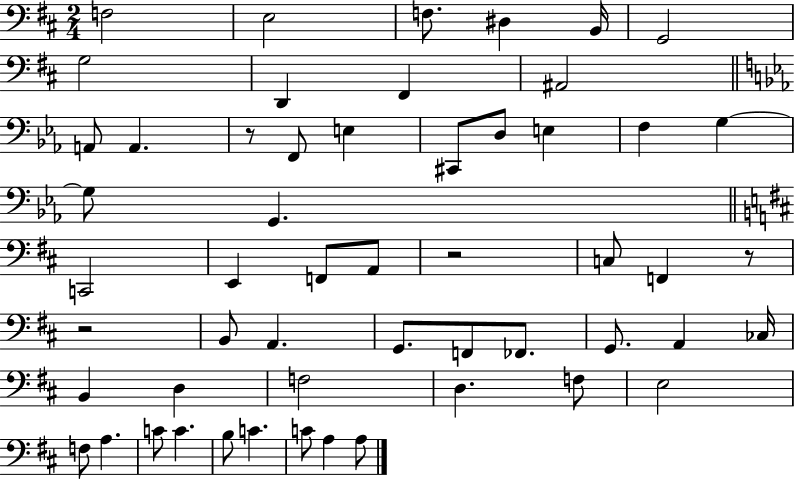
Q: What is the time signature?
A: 2/4